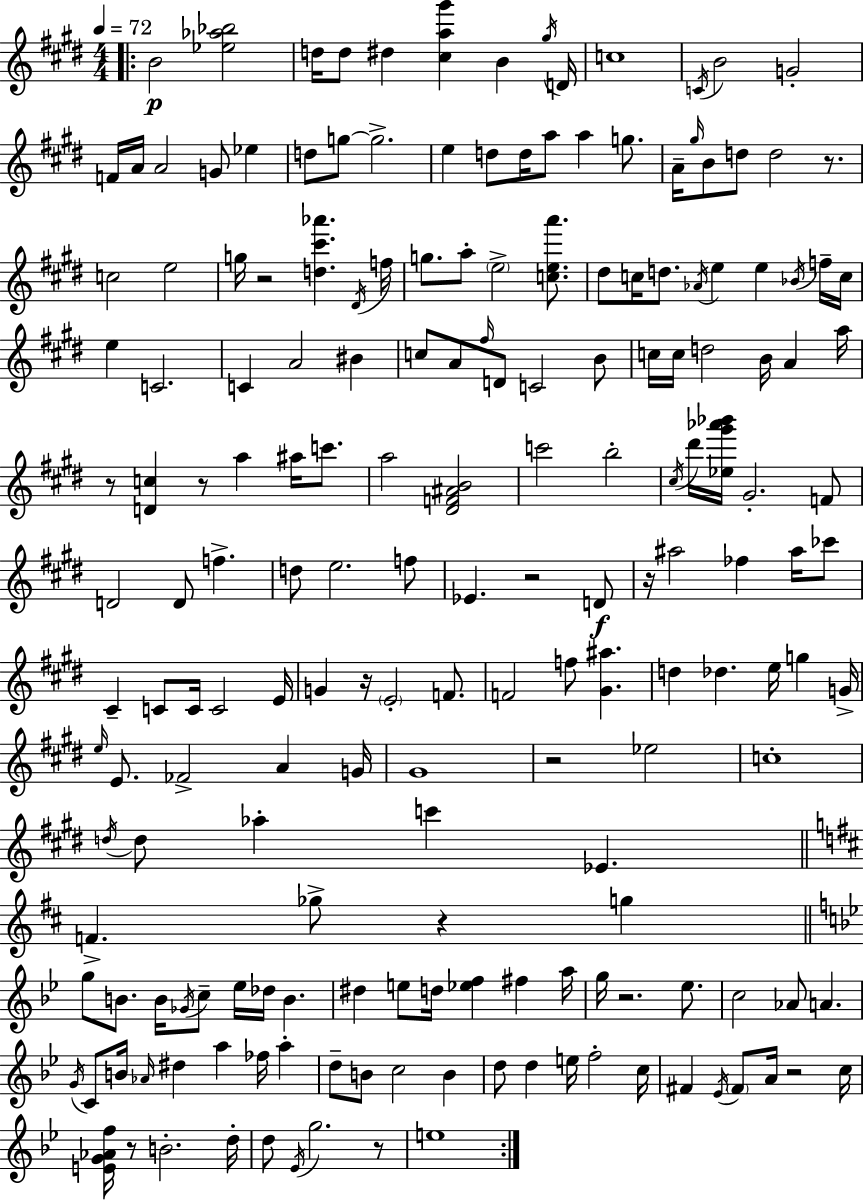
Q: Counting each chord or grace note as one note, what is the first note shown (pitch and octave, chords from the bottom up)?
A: B4